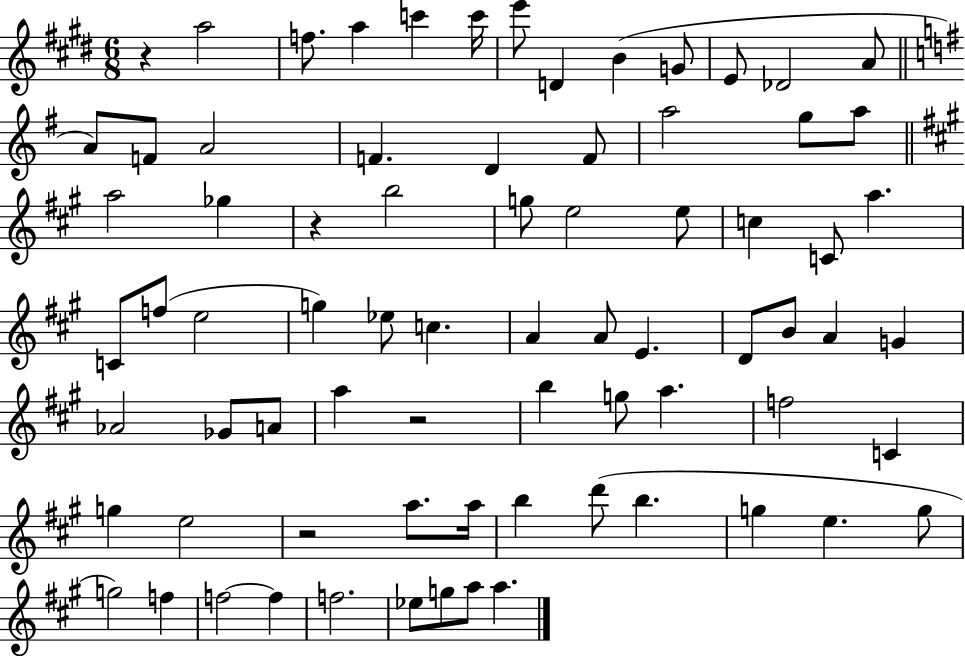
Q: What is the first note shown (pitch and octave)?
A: A5